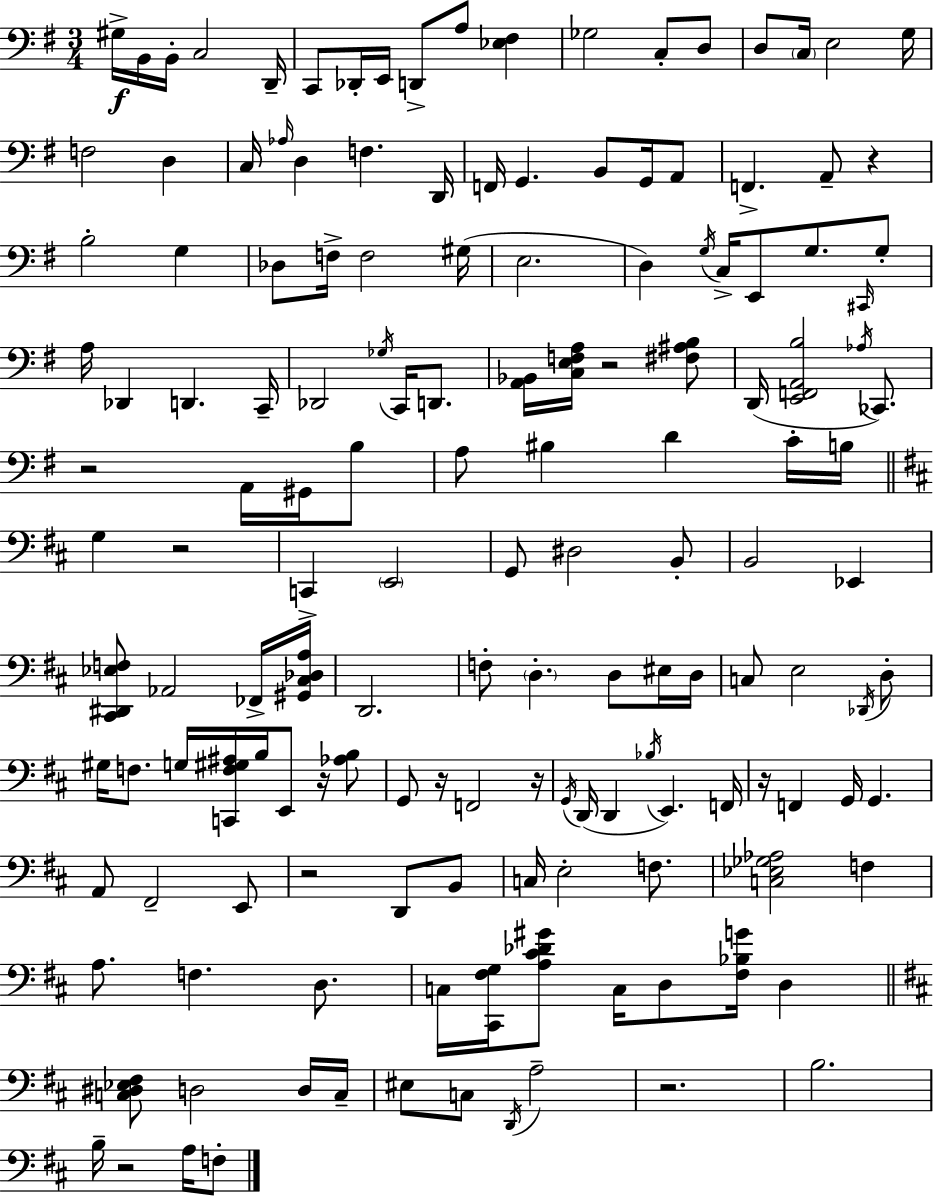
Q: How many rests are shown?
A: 11